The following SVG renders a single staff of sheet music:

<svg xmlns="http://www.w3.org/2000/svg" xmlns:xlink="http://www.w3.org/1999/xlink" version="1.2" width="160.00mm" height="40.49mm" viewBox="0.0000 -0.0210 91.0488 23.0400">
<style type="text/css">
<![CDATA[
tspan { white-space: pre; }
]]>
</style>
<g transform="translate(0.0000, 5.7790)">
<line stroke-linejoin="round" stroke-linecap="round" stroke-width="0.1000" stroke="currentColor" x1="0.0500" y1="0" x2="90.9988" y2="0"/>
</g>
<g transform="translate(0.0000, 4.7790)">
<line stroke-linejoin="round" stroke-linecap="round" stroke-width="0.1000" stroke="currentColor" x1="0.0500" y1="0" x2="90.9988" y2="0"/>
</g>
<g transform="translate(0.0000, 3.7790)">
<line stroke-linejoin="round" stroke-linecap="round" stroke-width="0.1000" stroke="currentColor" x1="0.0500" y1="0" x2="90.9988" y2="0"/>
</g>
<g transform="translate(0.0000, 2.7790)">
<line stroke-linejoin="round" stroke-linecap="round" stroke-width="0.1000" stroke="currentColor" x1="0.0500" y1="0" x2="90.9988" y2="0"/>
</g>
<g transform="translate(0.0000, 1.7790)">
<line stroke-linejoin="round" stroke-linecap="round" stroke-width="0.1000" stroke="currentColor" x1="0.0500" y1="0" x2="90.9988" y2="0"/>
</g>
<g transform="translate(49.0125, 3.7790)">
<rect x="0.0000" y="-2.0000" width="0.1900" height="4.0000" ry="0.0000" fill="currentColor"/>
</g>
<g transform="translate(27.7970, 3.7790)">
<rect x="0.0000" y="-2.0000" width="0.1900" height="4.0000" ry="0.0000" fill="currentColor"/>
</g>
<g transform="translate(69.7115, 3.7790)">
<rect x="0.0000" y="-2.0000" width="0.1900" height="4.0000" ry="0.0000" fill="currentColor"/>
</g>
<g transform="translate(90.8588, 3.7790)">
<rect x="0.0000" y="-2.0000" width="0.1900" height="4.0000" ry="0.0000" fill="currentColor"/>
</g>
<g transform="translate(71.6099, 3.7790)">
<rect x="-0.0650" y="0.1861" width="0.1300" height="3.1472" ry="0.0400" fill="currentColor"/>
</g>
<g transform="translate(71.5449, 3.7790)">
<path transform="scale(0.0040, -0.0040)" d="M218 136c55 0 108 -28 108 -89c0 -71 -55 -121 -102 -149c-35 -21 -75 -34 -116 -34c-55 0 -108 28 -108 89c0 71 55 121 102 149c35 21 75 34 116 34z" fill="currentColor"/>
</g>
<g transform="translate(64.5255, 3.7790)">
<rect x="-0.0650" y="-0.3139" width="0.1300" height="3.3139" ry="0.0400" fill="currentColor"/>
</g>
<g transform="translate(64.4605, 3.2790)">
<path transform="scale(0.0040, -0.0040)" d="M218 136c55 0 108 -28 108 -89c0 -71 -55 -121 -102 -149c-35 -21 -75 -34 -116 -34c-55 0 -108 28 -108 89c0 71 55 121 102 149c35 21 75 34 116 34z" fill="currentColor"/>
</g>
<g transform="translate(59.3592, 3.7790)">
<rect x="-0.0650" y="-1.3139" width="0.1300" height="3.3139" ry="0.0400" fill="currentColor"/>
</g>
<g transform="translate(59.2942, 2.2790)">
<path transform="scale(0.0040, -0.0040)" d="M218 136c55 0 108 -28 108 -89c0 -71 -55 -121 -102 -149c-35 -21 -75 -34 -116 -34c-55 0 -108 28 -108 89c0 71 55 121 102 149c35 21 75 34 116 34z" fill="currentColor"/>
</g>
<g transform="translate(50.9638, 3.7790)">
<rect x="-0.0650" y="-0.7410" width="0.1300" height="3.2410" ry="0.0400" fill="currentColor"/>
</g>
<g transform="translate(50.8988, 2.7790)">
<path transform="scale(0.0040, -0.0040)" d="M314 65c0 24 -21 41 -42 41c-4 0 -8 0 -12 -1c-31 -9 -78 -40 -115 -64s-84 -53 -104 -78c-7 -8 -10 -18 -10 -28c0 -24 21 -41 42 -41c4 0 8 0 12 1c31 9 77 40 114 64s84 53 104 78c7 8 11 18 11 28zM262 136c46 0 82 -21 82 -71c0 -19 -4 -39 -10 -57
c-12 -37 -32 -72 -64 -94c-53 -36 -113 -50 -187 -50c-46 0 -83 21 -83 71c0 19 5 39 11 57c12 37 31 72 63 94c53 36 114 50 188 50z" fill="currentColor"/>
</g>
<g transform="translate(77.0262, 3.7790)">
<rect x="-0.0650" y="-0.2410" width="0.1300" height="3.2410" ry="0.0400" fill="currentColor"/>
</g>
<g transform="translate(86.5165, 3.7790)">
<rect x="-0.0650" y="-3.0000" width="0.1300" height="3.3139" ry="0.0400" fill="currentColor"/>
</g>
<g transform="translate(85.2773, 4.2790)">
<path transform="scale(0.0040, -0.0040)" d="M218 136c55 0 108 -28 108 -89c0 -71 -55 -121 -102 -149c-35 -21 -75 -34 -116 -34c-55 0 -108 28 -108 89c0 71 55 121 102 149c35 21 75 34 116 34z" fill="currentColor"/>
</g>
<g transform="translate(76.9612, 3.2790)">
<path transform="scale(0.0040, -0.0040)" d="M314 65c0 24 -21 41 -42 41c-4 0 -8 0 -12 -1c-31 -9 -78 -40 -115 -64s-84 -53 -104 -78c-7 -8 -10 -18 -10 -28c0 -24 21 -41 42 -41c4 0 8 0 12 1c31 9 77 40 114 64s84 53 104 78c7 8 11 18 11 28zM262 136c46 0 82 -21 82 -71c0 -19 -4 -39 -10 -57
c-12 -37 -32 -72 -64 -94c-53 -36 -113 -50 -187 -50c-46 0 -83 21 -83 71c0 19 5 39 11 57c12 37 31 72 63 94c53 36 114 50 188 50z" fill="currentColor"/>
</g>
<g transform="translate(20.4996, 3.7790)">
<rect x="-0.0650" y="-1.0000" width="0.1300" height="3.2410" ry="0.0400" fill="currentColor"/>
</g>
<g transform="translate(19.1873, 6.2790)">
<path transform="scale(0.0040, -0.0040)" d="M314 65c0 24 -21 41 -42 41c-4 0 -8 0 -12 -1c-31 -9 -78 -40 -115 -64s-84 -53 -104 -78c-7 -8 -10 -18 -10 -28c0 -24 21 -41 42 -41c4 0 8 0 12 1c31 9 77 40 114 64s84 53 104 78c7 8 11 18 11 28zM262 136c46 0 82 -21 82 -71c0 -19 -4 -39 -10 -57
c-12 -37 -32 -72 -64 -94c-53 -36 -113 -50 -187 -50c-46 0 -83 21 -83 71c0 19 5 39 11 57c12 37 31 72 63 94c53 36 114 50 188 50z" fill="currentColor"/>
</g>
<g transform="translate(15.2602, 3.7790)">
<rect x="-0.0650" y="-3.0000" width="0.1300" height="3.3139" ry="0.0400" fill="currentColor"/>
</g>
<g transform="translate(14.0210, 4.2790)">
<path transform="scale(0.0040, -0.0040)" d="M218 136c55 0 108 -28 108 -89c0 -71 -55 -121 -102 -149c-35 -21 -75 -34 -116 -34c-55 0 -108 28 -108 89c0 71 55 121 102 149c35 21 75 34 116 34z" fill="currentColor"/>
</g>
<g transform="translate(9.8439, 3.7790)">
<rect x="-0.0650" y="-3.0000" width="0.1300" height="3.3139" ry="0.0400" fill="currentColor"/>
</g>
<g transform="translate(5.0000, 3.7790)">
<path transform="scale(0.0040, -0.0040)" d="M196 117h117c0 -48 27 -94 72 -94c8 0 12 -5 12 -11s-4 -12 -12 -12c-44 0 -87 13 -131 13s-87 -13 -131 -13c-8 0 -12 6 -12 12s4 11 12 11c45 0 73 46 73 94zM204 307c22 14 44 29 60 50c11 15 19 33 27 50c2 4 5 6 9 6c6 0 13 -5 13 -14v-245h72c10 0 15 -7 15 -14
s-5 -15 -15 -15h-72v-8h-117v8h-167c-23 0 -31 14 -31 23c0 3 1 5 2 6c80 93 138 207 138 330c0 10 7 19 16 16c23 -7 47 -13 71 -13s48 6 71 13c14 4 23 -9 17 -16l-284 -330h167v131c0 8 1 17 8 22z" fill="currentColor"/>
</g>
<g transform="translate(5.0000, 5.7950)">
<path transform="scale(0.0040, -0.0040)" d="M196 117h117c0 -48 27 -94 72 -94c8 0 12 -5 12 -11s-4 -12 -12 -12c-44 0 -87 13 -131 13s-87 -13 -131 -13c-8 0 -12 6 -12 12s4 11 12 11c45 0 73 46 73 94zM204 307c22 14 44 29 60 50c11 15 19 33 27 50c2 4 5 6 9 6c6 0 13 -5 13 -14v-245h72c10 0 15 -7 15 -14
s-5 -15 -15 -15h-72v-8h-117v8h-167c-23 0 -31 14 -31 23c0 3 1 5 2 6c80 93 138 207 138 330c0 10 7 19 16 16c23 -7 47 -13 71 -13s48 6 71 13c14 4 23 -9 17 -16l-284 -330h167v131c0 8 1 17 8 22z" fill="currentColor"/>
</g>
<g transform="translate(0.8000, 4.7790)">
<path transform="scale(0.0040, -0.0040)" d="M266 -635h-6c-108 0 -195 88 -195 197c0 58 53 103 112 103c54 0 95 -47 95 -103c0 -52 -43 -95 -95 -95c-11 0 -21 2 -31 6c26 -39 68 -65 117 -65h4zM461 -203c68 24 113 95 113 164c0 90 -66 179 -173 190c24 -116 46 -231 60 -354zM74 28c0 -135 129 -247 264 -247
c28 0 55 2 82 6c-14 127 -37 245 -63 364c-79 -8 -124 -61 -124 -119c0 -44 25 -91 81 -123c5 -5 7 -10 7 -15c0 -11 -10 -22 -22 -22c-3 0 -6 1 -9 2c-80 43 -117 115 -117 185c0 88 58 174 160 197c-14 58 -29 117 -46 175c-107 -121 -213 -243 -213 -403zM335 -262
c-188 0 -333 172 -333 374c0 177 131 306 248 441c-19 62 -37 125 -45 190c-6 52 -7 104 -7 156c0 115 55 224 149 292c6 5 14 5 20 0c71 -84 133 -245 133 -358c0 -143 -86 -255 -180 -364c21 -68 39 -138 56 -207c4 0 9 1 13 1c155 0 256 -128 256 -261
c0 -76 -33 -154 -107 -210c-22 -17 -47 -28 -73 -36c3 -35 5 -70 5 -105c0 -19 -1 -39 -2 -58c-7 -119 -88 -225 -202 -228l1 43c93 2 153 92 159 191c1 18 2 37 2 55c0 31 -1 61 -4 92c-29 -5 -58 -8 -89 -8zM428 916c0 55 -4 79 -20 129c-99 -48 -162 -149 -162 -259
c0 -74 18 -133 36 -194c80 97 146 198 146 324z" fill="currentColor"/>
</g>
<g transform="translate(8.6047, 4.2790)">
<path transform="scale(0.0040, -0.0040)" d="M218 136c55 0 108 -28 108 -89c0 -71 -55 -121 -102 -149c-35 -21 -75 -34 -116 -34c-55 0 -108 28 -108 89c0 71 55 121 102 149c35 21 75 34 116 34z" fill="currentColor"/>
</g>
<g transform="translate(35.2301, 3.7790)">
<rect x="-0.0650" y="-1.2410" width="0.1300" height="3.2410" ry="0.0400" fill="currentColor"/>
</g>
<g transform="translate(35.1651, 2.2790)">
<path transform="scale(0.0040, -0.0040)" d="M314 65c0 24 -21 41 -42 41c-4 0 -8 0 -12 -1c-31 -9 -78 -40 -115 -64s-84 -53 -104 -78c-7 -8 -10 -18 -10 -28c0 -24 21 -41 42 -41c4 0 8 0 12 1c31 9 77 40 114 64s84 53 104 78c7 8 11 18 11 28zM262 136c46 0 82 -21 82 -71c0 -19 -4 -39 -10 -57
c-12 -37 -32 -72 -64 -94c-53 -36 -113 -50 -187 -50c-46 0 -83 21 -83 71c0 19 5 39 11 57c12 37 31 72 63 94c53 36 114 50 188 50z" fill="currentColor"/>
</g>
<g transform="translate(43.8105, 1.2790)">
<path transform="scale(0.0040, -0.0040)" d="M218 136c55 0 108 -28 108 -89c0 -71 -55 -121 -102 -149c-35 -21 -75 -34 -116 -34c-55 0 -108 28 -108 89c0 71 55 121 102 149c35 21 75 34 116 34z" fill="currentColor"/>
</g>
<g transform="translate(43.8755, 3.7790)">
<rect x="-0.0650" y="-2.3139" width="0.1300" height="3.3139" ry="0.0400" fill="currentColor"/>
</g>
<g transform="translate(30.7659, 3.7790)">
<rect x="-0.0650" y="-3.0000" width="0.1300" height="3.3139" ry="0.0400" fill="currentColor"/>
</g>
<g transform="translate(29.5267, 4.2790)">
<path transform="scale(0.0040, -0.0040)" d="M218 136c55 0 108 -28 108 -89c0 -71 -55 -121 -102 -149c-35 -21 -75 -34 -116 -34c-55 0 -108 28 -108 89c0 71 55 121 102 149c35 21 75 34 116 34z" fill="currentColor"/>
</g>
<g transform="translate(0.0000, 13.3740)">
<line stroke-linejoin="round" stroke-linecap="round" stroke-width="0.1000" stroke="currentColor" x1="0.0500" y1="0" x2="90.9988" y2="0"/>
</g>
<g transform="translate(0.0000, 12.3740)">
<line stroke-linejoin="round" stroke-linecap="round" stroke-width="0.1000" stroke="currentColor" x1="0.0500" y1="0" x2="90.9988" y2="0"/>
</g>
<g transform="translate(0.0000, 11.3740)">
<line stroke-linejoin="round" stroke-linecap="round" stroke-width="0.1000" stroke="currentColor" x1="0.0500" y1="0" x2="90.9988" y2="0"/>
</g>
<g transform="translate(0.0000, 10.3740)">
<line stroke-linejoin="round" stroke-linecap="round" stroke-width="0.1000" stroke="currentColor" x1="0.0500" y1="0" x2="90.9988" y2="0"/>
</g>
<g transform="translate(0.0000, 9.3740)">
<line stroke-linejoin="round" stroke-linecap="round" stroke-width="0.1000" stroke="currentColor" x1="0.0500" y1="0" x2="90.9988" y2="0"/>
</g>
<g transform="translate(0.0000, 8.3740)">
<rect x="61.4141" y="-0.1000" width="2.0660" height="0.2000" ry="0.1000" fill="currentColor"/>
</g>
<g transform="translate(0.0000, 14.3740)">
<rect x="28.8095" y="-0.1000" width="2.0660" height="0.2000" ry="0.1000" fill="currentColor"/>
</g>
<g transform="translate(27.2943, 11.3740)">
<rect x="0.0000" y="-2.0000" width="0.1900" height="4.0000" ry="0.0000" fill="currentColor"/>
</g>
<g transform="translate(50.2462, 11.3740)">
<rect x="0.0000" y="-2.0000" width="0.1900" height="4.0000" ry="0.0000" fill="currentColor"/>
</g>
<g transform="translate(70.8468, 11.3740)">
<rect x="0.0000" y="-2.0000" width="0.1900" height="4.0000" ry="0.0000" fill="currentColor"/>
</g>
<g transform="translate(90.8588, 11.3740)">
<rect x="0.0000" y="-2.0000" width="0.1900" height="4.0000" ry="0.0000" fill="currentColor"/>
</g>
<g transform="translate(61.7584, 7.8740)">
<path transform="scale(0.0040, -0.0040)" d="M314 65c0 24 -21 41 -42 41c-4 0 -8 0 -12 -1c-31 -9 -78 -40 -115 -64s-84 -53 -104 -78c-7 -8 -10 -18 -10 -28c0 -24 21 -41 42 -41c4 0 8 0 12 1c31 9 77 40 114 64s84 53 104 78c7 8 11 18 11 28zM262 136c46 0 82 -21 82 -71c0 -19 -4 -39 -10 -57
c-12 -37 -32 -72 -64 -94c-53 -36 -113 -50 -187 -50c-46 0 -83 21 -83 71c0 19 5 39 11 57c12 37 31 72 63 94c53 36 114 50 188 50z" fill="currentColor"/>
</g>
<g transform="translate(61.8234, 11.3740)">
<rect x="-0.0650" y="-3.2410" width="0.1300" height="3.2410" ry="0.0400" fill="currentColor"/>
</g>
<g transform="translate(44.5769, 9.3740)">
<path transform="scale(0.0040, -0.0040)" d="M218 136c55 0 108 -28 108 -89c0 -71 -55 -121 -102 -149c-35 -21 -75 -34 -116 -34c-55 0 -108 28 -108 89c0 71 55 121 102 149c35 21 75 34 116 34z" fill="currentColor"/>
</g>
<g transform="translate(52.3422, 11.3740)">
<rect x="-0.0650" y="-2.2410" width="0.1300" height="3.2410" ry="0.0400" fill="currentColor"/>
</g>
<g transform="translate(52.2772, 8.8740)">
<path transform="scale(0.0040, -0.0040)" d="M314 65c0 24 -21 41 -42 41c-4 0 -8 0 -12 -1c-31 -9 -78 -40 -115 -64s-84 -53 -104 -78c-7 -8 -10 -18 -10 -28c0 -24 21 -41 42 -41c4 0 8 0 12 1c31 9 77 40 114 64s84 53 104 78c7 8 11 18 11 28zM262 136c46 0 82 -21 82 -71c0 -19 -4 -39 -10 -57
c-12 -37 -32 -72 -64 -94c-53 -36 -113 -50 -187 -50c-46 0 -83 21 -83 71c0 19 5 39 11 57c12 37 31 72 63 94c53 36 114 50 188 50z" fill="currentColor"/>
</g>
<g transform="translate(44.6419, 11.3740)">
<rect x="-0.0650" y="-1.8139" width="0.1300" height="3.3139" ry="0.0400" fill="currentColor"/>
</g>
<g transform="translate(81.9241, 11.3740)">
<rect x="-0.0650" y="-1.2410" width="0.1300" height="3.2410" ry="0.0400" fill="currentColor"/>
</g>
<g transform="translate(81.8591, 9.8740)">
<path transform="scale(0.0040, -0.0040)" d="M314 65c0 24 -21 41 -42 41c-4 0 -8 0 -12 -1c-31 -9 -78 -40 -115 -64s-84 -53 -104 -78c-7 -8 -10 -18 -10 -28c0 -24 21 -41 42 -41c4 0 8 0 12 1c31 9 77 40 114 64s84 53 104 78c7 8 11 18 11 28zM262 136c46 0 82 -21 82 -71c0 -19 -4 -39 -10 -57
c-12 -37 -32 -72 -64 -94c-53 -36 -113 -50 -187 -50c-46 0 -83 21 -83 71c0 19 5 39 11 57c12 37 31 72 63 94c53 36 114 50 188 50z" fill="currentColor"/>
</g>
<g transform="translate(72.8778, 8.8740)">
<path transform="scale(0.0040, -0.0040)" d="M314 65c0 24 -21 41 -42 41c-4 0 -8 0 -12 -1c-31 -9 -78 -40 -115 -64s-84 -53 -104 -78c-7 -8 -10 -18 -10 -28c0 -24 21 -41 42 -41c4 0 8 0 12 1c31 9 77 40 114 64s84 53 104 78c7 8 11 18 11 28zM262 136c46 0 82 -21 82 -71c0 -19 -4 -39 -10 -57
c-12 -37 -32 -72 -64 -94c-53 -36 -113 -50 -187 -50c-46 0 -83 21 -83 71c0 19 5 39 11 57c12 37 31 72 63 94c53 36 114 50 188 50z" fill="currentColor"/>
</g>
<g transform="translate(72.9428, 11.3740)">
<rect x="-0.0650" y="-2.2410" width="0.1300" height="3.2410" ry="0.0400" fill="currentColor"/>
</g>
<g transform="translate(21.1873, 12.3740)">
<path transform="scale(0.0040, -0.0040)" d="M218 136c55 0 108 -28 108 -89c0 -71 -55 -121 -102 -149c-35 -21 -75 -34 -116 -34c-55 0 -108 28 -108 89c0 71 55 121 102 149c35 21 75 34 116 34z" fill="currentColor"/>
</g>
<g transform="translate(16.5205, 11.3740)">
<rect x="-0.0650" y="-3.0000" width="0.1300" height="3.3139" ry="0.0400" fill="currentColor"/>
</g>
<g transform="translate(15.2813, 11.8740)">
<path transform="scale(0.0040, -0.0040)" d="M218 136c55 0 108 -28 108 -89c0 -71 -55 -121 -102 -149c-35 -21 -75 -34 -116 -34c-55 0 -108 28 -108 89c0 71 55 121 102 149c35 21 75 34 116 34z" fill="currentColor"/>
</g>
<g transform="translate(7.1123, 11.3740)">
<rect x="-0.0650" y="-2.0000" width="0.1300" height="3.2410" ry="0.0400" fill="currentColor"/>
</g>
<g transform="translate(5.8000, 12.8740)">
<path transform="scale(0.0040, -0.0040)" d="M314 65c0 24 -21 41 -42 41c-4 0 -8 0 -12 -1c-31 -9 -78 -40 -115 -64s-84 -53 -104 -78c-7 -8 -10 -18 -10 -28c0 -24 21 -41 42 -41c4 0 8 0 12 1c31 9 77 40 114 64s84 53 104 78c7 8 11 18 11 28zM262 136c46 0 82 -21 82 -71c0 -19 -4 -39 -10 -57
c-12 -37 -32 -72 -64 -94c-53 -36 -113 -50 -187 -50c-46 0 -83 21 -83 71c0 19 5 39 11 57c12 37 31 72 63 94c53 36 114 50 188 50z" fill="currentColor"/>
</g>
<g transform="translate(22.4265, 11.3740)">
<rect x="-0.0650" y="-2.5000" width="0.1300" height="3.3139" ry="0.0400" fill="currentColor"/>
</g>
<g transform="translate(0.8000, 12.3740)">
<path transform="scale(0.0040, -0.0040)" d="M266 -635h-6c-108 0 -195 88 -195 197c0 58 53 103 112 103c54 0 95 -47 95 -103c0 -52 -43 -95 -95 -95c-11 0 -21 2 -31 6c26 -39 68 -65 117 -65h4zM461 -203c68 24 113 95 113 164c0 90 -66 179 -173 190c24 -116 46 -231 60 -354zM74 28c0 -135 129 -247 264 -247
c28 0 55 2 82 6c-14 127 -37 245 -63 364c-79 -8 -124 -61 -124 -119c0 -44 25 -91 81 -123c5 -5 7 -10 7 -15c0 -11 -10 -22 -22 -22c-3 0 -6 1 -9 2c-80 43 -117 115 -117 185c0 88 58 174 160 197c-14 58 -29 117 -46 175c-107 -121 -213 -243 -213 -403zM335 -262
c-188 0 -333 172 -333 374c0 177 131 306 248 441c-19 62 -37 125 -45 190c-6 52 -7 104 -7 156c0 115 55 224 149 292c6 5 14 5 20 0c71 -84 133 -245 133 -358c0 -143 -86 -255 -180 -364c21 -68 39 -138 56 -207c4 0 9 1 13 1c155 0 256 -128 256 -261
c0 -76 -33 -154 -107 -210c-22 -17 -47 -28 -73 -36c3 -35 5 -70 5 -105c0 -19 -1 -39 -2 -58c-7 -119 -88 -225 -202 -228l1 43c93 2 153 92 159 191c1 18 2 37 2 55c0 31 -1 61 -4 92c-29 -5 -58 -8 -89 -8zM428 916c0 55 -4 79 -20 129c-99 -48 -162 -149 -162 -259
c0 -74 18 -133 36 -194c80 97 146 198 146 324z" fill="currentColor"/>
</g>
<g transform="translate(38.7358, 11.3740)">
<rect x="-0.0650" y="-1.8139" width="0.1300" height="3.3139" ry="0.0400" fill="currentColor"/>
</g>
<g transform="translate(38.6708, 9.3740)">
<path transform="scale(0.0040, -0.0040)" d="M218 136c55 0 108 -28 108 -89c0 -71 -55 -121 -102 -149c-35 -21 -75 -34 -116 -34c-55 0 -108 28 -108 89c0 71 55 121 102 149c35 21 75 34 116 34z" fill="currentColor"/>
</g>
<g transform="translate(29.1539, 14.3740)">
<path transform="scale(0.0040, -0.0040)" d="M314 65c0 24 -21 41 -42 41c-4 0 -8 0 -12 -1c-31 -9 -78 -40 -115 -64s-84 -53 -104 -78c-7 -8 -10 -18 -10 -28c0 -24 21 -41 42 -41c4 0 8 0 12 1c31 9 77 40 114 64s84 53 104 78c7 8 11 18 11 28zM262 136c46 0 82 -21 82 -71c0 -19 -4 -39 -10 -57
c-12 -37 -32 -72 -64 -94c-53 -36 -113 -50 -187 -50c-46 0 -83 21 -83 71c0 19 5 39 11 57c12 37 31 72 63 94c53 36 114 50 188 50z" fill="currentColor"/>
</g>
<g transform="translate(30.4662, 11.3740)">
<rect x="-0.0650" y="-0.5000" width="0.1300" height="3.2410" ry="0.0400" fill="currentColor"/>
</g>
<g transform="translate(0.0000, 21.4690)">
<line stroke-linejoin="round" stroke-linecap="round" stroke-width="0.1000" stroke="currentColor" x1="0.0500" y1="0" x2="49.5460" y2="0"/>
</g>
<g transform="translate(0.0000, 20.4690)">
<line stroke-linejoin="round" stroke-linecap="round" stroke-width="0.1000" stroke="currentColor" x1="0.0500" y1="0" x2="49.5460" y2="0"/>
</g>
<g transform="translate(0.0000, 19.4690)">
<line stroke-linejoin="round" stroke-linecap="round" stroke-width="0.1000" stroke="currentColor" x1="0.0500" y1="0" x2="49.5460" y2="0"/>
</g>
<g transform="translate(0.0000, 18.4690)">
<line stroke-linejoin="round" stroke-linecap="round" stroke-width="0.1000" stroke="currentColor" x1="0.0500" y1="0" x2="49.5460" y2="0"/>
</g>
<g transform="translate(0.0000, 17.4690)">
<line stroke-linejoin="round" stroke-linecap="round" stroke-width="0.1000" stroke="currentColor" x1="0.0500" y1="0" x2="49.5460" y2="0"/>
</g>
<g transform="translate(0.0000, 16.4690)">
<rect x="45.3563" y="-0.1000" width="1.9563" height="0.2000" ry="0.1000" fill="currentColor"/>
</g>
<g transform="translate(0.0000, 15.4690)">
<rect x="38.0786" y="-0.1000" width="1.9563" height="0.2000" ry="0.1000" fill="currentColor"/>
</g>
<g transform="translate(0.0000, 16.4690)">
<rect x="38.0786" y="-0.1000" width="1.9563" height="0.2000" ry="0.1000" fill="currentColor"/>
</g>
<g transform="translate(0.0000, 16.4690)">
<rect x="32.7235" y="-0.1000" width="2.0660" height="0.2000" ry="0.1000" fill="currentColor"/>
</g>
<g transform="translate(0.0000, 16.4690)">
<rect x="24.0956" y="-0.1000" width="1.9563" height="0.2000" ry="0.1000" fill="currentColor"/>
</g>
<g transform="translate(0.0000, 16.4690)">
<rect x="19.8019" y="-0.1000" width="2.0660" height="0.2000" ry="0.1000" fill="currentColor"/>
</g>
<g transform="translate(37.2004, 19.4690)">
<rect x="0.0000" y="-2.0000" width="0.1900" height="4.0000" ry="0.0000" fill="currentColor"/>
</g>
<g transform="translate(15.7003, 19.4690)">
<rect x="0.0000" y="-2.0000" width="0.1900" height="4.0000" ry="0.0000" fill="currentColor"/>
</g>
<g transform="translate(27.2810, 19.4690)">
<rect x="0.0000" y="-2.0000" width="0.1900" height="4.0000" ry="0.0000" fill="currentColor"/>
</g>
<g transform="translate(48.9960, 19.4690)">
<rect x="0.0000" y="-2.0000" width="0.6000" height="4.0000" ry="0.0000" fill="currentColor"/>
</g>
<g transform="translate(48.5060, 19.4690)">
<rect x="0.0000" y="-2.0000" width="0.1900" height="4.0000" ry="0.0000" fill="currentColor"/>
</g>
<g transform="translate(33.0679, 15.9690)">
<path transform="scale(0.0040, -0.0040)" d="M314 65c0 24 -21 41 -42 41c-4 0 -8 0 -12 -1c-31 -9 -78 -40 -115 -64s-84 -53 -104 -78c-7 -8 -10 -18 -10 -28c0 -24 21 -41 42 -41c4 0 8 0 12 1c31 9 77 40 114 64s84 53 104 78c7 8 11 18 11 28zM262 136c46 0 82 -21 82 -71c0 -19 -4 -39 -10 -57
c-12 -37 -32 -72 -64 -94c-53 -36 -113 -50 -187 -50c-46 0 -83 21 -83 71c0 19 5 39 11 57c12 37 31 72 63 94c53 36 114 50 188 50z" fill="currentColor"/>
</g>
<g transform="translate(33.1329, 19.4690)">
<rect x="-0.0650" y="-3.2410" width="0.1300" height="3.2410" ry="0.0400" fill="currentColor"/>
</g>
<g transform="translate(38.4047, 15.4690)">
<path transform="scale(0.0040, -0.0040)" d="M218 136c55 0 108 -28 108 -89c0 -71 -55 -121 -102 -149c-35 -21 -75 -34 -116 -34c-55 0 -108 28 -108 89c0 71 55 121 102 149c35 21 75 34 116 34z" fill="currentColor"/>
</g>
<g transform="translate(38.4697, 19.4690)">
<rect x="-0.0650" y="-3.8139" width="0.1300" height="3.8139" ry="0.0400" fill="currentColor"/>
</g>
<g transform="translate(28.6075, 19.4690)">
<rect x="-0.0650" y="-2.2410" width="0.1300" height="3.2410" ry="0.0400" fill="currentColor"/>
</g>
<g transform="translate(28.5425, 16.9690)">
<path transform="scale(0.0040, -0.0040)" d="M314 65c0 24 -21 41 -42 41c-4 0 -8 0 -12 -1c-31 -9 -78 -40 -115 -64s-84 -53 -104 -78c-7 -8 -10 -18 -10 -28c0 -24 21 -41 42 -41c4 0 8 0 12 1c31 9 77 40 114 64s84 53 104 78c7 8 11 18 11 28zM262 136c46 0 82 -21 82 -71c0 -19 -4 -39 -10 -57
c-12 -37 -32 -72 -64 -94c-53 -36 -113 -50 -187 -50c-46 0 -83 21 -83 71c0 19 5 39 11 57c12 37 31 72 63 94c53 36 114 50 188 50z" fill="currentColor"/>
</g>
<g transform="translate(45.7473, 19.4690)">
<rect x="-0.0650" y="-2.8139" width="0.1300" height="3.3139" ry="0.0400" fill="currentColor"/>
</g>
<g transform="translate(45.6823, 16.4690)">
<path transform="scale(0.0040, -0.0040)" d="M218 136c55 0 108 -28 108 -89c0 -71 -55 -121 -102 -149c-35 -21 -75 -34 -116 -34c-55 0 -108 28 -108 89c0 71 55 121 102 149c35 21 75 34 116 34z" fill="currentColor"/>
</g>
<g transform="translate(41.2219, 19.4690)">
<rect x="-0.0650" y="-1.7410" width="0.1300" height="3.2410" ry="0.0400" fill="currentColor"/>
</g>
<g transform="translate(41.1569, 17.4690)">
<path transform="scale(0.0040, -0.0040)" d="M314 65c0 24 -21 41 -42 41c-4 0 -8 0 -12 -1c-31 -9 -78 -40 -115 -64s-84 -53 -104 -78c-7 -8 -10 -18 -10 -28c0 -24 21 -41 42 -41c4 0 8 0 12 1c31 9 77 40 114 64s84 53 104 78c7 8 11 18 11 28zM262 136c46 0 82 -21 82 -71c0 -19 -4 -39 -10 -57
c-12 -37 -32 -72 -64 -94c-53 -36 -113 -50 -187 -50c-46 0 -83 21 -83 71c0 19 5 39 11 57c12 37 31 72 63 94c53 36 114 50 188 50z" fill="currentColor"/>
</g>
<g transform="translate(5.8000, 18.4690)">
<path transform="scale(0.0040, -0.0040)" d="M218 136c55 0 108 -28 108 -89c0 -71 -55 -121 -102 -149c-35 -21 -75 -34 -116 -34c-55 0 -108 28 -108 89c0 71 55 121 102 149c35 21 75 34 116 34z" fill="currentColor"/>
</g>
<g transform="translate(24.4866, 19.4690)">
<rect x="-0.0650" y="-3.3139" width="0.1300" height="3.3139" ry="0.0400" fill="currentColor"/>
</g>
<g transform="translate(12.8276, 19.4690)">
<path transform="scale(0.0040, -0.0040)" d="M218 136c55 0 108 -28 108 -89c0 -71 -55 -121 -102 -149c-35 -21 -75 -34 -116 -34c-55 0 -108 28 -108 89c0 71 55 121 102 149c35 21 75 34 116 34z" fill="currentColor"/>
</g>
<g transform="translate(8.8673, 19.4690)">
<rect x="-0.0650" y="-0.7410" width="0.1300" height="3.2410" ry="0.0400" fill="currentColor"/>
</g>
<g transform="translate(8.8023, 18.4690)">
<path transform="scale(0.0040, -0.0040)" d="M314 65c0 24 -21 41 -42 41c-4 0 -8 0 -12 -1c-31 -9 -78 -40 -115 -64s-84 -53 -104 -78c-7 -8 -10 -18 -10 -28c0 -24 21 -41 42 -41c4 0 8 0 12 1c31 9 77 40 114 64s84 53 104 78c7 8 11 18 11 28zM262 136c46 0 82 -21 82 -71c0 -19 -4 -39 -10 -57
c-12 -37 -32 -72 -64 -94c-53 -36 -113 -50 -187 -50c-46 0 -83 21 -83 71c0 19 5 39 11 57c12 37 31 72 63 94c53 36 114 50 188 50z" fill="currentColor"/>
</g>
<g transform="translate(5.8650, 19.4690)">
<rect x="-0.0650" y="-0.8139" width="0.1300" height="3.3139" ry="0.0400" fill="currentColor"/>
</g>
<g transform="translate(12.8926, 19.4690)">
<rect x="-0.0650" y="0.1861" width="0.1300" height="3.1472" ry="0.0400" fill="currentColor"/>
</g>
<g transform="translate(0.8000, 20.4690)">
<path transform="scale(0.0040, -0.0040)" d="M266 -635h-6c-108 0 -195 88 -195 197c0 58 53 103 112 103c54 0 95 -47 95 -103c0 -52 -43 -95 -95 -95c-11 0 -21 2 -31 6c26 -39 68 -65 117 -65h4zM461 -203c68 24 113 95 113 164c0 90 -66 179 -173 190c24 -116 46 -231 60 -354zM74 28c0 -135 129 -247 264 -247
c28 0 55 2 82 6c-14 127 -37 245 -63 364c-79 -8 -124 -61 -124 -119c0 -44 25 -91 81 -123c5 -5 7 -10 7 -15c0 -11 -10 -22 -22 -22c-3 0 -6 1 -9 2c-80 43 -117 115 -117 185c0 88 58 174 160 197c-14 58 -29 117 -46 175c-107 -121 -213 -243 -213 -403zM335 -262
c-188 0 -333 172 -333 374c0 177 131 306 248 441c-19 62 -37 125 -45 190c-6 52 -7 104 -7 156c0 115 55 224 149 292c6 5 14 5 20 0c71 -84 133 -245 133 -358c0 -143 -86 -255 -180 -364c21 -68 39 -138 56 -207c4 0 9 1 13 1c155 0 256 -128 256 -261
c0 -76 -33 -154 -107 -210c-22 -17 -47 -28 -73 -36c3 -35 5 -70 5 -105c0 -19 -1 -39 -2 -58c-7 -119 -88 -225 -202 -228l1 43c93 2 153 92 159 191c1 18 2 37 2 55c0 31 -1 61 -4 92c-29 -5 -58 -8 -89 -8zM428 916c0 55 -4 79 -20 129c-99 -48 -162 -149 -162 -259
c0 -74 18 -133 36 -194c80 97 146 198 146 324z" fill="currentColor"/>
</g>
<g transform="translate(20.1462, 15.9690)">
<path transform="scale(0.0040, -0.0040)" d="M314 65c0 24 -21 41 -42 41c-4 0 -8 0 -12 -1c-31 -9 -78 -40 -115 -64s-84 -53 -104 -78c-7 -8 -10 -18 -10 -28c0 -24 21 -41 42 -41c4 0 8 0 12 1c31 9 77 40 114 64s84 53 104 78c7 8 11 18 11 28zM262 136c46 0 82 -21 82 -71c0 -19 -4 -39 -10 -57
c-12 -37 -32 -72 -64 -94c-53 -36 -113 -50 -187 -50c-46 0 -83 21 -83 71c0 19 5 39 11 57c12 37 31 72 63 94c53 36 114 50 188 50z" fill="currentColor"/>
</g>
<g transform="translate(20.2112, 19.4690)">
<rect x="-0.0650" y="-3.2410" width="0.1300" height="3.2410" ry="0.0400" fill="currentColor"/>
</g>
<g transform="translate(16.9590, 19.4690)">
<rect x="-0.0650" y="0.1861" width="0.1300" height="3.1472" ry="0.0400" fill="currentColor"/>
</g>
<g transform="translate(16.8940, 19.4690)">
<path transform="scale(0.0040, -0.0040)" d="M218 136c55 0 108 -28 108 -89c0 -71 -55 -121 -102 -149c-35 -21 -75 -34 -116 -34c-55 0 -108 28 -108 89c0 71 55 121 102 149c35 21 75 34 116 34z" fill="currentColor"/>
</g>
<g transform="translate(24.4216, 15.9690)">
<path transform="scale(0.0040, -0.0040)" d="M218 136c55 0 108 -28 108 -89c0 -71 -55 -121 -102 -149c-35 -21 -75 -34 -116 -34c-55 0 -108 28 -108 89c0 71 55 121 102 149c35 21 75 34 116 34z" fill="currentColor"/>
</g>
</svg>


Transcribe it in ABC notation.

X:1
T:
M:4/4
L:1/8
K:C
A2 A2 D4 | A2 e4 g2 | d4 e2 c2 | B2 c4 A2 |
F4 A2 G2 | C4 f2 f2 | g4 b4 | g4 e4 |
d2 d4 B2 | B2 b4 b2 | g4 b4 | c'2 f4 a2 |]